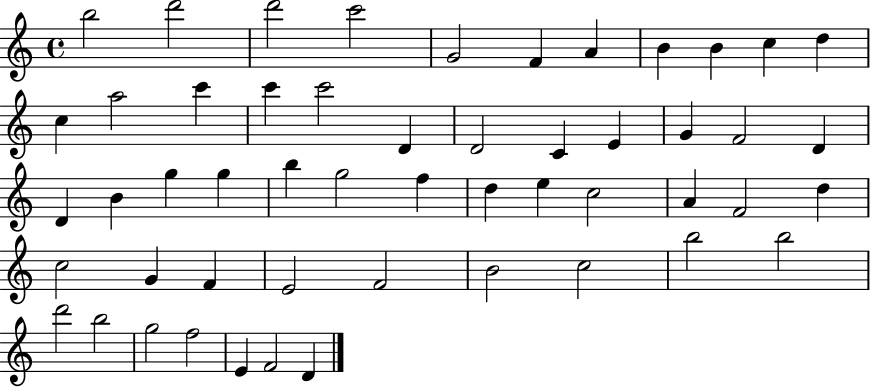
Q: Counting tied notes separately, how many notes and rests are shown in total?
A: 52